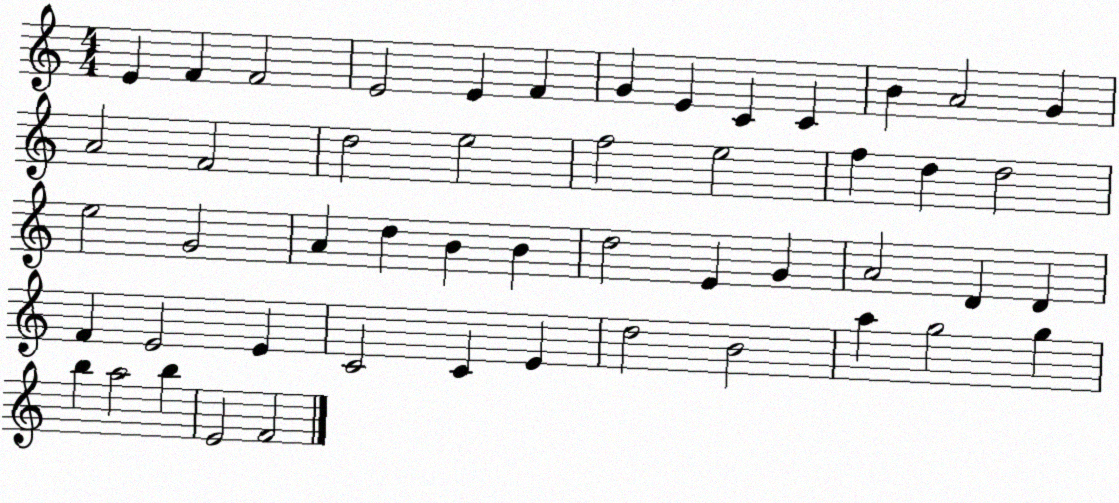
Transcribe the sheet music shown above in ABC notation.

X:1
T:
M:4/4
L:1/8
K:C
E2 F2 F4 | E4 E2 F2 | G2 E2 C2 C2 | B2 A4 G2 |
A4 F4 | d4 e4 | f4 e4 | f2 d2 d4 |
e4 G4 | A2 d2 B2 B2 | d4 E2 G2 | A4 D2 D2 |
F2 E4 E2 | C4 C2 E2 | d4 B4 | a2 g4 g2 |
b2 a4 b2 | E4 F4 |]